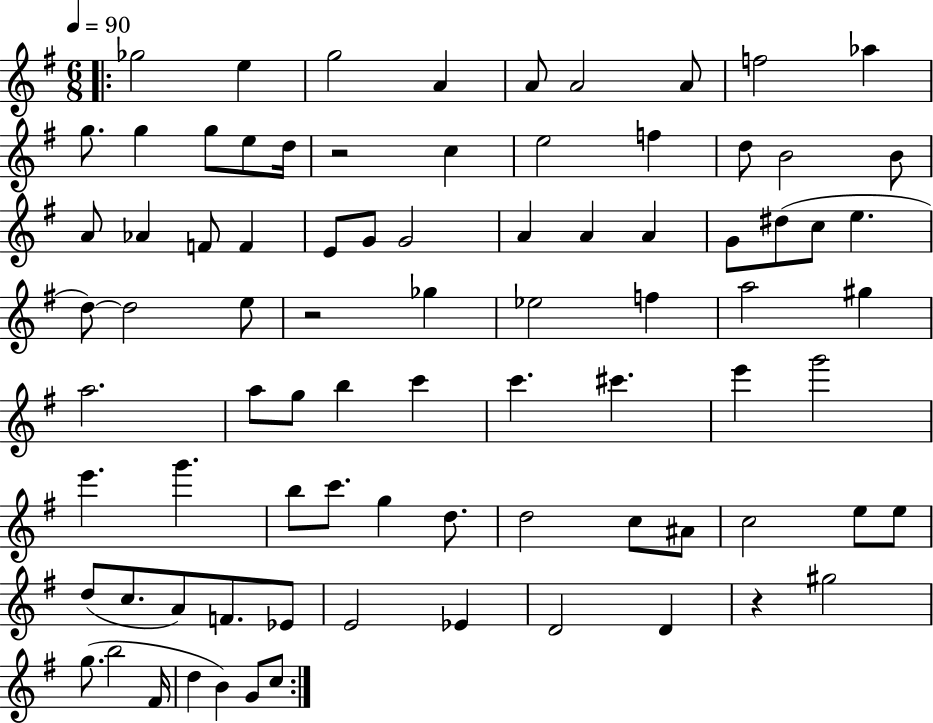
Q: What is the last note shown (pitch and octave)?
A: C5